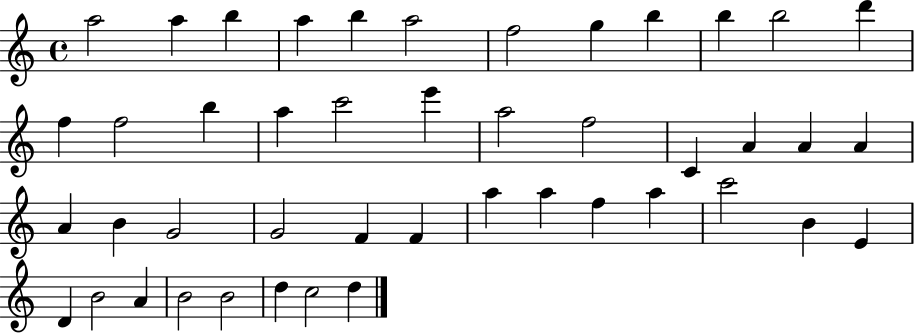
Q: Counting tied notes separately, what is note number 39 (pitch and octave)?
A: B4